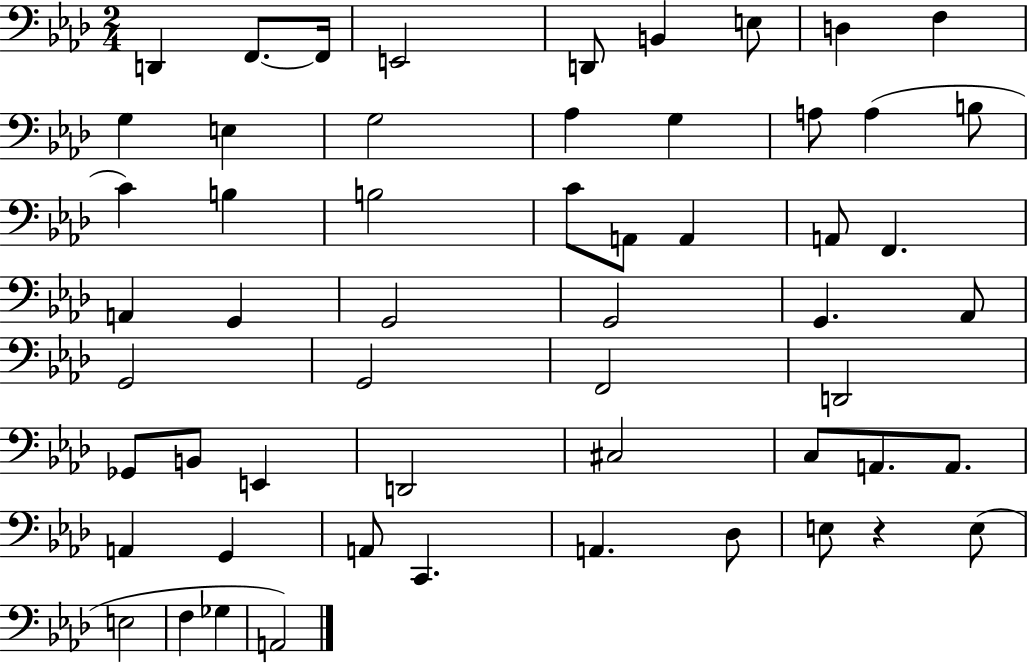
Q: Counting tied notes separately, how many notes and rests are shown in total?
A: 56